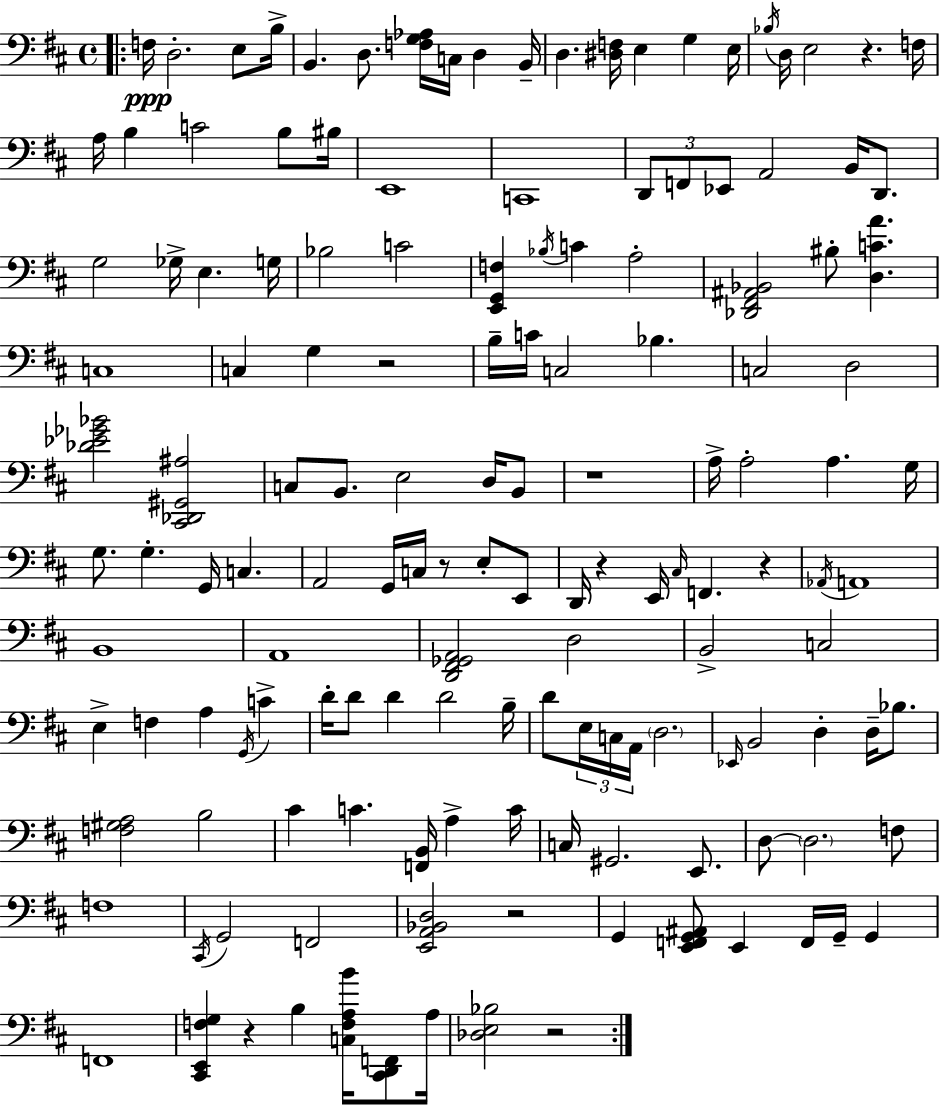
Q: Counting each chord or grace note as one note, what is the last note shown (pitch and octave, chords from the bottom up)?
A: [Db3,E3,Bb3]